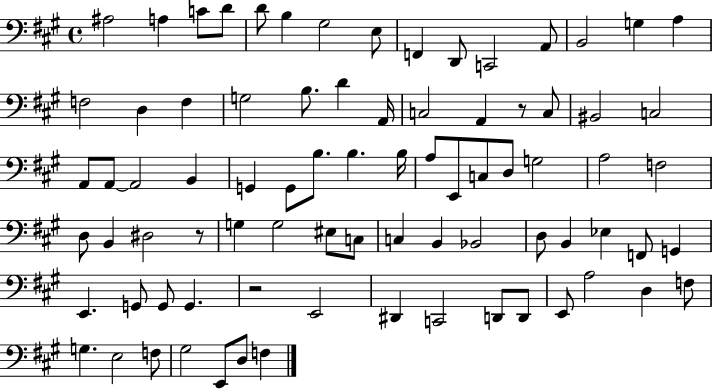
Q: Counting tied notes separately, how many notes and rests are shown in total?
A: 81